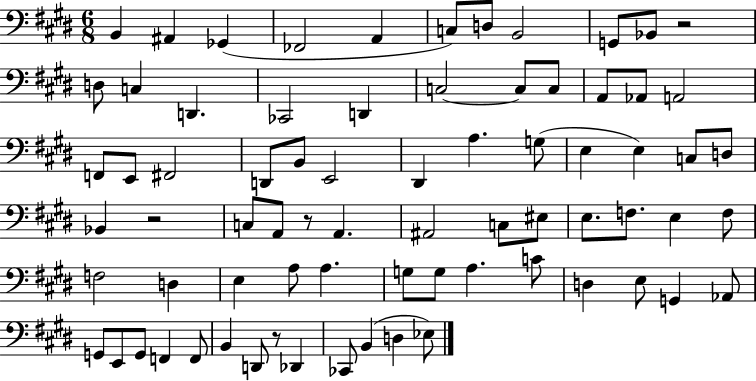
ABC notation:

X:1
T:
M:6/8
L:1/8
K:E clef=bass
B,,2 ^A,,2 (_G,,2 | _F,,4 A,,2 | =C,) =D, B,,4 | =G,, _B,, z4 |
=D, =C,2 =D,,3 | _C,,4 =D,,2 | =C,4- =C, =C, | A,, _A,, =A,,4 |
=F,, E,, ^F,,4 | =D,, B,, E,,4 | D,,2 A,3 (=G, | E,2 E,2) =C, =D, |
_B,,2 z4 | =C, A,, z A,,3 | ^A,,4 =C, ^E, | E,3/2 =F,3/2 E,2 =F, |
=F,4 =D,2 | E,2 A, A,3 | =G, =G, A,3 =C | =D,2 E, =G,,2 _A,, |
=G,, E,, =G,, =F,,2 =F,, | B,,2 =D,, z _D,,2 | _C,, (B,,2 =D,2 _E,) |]